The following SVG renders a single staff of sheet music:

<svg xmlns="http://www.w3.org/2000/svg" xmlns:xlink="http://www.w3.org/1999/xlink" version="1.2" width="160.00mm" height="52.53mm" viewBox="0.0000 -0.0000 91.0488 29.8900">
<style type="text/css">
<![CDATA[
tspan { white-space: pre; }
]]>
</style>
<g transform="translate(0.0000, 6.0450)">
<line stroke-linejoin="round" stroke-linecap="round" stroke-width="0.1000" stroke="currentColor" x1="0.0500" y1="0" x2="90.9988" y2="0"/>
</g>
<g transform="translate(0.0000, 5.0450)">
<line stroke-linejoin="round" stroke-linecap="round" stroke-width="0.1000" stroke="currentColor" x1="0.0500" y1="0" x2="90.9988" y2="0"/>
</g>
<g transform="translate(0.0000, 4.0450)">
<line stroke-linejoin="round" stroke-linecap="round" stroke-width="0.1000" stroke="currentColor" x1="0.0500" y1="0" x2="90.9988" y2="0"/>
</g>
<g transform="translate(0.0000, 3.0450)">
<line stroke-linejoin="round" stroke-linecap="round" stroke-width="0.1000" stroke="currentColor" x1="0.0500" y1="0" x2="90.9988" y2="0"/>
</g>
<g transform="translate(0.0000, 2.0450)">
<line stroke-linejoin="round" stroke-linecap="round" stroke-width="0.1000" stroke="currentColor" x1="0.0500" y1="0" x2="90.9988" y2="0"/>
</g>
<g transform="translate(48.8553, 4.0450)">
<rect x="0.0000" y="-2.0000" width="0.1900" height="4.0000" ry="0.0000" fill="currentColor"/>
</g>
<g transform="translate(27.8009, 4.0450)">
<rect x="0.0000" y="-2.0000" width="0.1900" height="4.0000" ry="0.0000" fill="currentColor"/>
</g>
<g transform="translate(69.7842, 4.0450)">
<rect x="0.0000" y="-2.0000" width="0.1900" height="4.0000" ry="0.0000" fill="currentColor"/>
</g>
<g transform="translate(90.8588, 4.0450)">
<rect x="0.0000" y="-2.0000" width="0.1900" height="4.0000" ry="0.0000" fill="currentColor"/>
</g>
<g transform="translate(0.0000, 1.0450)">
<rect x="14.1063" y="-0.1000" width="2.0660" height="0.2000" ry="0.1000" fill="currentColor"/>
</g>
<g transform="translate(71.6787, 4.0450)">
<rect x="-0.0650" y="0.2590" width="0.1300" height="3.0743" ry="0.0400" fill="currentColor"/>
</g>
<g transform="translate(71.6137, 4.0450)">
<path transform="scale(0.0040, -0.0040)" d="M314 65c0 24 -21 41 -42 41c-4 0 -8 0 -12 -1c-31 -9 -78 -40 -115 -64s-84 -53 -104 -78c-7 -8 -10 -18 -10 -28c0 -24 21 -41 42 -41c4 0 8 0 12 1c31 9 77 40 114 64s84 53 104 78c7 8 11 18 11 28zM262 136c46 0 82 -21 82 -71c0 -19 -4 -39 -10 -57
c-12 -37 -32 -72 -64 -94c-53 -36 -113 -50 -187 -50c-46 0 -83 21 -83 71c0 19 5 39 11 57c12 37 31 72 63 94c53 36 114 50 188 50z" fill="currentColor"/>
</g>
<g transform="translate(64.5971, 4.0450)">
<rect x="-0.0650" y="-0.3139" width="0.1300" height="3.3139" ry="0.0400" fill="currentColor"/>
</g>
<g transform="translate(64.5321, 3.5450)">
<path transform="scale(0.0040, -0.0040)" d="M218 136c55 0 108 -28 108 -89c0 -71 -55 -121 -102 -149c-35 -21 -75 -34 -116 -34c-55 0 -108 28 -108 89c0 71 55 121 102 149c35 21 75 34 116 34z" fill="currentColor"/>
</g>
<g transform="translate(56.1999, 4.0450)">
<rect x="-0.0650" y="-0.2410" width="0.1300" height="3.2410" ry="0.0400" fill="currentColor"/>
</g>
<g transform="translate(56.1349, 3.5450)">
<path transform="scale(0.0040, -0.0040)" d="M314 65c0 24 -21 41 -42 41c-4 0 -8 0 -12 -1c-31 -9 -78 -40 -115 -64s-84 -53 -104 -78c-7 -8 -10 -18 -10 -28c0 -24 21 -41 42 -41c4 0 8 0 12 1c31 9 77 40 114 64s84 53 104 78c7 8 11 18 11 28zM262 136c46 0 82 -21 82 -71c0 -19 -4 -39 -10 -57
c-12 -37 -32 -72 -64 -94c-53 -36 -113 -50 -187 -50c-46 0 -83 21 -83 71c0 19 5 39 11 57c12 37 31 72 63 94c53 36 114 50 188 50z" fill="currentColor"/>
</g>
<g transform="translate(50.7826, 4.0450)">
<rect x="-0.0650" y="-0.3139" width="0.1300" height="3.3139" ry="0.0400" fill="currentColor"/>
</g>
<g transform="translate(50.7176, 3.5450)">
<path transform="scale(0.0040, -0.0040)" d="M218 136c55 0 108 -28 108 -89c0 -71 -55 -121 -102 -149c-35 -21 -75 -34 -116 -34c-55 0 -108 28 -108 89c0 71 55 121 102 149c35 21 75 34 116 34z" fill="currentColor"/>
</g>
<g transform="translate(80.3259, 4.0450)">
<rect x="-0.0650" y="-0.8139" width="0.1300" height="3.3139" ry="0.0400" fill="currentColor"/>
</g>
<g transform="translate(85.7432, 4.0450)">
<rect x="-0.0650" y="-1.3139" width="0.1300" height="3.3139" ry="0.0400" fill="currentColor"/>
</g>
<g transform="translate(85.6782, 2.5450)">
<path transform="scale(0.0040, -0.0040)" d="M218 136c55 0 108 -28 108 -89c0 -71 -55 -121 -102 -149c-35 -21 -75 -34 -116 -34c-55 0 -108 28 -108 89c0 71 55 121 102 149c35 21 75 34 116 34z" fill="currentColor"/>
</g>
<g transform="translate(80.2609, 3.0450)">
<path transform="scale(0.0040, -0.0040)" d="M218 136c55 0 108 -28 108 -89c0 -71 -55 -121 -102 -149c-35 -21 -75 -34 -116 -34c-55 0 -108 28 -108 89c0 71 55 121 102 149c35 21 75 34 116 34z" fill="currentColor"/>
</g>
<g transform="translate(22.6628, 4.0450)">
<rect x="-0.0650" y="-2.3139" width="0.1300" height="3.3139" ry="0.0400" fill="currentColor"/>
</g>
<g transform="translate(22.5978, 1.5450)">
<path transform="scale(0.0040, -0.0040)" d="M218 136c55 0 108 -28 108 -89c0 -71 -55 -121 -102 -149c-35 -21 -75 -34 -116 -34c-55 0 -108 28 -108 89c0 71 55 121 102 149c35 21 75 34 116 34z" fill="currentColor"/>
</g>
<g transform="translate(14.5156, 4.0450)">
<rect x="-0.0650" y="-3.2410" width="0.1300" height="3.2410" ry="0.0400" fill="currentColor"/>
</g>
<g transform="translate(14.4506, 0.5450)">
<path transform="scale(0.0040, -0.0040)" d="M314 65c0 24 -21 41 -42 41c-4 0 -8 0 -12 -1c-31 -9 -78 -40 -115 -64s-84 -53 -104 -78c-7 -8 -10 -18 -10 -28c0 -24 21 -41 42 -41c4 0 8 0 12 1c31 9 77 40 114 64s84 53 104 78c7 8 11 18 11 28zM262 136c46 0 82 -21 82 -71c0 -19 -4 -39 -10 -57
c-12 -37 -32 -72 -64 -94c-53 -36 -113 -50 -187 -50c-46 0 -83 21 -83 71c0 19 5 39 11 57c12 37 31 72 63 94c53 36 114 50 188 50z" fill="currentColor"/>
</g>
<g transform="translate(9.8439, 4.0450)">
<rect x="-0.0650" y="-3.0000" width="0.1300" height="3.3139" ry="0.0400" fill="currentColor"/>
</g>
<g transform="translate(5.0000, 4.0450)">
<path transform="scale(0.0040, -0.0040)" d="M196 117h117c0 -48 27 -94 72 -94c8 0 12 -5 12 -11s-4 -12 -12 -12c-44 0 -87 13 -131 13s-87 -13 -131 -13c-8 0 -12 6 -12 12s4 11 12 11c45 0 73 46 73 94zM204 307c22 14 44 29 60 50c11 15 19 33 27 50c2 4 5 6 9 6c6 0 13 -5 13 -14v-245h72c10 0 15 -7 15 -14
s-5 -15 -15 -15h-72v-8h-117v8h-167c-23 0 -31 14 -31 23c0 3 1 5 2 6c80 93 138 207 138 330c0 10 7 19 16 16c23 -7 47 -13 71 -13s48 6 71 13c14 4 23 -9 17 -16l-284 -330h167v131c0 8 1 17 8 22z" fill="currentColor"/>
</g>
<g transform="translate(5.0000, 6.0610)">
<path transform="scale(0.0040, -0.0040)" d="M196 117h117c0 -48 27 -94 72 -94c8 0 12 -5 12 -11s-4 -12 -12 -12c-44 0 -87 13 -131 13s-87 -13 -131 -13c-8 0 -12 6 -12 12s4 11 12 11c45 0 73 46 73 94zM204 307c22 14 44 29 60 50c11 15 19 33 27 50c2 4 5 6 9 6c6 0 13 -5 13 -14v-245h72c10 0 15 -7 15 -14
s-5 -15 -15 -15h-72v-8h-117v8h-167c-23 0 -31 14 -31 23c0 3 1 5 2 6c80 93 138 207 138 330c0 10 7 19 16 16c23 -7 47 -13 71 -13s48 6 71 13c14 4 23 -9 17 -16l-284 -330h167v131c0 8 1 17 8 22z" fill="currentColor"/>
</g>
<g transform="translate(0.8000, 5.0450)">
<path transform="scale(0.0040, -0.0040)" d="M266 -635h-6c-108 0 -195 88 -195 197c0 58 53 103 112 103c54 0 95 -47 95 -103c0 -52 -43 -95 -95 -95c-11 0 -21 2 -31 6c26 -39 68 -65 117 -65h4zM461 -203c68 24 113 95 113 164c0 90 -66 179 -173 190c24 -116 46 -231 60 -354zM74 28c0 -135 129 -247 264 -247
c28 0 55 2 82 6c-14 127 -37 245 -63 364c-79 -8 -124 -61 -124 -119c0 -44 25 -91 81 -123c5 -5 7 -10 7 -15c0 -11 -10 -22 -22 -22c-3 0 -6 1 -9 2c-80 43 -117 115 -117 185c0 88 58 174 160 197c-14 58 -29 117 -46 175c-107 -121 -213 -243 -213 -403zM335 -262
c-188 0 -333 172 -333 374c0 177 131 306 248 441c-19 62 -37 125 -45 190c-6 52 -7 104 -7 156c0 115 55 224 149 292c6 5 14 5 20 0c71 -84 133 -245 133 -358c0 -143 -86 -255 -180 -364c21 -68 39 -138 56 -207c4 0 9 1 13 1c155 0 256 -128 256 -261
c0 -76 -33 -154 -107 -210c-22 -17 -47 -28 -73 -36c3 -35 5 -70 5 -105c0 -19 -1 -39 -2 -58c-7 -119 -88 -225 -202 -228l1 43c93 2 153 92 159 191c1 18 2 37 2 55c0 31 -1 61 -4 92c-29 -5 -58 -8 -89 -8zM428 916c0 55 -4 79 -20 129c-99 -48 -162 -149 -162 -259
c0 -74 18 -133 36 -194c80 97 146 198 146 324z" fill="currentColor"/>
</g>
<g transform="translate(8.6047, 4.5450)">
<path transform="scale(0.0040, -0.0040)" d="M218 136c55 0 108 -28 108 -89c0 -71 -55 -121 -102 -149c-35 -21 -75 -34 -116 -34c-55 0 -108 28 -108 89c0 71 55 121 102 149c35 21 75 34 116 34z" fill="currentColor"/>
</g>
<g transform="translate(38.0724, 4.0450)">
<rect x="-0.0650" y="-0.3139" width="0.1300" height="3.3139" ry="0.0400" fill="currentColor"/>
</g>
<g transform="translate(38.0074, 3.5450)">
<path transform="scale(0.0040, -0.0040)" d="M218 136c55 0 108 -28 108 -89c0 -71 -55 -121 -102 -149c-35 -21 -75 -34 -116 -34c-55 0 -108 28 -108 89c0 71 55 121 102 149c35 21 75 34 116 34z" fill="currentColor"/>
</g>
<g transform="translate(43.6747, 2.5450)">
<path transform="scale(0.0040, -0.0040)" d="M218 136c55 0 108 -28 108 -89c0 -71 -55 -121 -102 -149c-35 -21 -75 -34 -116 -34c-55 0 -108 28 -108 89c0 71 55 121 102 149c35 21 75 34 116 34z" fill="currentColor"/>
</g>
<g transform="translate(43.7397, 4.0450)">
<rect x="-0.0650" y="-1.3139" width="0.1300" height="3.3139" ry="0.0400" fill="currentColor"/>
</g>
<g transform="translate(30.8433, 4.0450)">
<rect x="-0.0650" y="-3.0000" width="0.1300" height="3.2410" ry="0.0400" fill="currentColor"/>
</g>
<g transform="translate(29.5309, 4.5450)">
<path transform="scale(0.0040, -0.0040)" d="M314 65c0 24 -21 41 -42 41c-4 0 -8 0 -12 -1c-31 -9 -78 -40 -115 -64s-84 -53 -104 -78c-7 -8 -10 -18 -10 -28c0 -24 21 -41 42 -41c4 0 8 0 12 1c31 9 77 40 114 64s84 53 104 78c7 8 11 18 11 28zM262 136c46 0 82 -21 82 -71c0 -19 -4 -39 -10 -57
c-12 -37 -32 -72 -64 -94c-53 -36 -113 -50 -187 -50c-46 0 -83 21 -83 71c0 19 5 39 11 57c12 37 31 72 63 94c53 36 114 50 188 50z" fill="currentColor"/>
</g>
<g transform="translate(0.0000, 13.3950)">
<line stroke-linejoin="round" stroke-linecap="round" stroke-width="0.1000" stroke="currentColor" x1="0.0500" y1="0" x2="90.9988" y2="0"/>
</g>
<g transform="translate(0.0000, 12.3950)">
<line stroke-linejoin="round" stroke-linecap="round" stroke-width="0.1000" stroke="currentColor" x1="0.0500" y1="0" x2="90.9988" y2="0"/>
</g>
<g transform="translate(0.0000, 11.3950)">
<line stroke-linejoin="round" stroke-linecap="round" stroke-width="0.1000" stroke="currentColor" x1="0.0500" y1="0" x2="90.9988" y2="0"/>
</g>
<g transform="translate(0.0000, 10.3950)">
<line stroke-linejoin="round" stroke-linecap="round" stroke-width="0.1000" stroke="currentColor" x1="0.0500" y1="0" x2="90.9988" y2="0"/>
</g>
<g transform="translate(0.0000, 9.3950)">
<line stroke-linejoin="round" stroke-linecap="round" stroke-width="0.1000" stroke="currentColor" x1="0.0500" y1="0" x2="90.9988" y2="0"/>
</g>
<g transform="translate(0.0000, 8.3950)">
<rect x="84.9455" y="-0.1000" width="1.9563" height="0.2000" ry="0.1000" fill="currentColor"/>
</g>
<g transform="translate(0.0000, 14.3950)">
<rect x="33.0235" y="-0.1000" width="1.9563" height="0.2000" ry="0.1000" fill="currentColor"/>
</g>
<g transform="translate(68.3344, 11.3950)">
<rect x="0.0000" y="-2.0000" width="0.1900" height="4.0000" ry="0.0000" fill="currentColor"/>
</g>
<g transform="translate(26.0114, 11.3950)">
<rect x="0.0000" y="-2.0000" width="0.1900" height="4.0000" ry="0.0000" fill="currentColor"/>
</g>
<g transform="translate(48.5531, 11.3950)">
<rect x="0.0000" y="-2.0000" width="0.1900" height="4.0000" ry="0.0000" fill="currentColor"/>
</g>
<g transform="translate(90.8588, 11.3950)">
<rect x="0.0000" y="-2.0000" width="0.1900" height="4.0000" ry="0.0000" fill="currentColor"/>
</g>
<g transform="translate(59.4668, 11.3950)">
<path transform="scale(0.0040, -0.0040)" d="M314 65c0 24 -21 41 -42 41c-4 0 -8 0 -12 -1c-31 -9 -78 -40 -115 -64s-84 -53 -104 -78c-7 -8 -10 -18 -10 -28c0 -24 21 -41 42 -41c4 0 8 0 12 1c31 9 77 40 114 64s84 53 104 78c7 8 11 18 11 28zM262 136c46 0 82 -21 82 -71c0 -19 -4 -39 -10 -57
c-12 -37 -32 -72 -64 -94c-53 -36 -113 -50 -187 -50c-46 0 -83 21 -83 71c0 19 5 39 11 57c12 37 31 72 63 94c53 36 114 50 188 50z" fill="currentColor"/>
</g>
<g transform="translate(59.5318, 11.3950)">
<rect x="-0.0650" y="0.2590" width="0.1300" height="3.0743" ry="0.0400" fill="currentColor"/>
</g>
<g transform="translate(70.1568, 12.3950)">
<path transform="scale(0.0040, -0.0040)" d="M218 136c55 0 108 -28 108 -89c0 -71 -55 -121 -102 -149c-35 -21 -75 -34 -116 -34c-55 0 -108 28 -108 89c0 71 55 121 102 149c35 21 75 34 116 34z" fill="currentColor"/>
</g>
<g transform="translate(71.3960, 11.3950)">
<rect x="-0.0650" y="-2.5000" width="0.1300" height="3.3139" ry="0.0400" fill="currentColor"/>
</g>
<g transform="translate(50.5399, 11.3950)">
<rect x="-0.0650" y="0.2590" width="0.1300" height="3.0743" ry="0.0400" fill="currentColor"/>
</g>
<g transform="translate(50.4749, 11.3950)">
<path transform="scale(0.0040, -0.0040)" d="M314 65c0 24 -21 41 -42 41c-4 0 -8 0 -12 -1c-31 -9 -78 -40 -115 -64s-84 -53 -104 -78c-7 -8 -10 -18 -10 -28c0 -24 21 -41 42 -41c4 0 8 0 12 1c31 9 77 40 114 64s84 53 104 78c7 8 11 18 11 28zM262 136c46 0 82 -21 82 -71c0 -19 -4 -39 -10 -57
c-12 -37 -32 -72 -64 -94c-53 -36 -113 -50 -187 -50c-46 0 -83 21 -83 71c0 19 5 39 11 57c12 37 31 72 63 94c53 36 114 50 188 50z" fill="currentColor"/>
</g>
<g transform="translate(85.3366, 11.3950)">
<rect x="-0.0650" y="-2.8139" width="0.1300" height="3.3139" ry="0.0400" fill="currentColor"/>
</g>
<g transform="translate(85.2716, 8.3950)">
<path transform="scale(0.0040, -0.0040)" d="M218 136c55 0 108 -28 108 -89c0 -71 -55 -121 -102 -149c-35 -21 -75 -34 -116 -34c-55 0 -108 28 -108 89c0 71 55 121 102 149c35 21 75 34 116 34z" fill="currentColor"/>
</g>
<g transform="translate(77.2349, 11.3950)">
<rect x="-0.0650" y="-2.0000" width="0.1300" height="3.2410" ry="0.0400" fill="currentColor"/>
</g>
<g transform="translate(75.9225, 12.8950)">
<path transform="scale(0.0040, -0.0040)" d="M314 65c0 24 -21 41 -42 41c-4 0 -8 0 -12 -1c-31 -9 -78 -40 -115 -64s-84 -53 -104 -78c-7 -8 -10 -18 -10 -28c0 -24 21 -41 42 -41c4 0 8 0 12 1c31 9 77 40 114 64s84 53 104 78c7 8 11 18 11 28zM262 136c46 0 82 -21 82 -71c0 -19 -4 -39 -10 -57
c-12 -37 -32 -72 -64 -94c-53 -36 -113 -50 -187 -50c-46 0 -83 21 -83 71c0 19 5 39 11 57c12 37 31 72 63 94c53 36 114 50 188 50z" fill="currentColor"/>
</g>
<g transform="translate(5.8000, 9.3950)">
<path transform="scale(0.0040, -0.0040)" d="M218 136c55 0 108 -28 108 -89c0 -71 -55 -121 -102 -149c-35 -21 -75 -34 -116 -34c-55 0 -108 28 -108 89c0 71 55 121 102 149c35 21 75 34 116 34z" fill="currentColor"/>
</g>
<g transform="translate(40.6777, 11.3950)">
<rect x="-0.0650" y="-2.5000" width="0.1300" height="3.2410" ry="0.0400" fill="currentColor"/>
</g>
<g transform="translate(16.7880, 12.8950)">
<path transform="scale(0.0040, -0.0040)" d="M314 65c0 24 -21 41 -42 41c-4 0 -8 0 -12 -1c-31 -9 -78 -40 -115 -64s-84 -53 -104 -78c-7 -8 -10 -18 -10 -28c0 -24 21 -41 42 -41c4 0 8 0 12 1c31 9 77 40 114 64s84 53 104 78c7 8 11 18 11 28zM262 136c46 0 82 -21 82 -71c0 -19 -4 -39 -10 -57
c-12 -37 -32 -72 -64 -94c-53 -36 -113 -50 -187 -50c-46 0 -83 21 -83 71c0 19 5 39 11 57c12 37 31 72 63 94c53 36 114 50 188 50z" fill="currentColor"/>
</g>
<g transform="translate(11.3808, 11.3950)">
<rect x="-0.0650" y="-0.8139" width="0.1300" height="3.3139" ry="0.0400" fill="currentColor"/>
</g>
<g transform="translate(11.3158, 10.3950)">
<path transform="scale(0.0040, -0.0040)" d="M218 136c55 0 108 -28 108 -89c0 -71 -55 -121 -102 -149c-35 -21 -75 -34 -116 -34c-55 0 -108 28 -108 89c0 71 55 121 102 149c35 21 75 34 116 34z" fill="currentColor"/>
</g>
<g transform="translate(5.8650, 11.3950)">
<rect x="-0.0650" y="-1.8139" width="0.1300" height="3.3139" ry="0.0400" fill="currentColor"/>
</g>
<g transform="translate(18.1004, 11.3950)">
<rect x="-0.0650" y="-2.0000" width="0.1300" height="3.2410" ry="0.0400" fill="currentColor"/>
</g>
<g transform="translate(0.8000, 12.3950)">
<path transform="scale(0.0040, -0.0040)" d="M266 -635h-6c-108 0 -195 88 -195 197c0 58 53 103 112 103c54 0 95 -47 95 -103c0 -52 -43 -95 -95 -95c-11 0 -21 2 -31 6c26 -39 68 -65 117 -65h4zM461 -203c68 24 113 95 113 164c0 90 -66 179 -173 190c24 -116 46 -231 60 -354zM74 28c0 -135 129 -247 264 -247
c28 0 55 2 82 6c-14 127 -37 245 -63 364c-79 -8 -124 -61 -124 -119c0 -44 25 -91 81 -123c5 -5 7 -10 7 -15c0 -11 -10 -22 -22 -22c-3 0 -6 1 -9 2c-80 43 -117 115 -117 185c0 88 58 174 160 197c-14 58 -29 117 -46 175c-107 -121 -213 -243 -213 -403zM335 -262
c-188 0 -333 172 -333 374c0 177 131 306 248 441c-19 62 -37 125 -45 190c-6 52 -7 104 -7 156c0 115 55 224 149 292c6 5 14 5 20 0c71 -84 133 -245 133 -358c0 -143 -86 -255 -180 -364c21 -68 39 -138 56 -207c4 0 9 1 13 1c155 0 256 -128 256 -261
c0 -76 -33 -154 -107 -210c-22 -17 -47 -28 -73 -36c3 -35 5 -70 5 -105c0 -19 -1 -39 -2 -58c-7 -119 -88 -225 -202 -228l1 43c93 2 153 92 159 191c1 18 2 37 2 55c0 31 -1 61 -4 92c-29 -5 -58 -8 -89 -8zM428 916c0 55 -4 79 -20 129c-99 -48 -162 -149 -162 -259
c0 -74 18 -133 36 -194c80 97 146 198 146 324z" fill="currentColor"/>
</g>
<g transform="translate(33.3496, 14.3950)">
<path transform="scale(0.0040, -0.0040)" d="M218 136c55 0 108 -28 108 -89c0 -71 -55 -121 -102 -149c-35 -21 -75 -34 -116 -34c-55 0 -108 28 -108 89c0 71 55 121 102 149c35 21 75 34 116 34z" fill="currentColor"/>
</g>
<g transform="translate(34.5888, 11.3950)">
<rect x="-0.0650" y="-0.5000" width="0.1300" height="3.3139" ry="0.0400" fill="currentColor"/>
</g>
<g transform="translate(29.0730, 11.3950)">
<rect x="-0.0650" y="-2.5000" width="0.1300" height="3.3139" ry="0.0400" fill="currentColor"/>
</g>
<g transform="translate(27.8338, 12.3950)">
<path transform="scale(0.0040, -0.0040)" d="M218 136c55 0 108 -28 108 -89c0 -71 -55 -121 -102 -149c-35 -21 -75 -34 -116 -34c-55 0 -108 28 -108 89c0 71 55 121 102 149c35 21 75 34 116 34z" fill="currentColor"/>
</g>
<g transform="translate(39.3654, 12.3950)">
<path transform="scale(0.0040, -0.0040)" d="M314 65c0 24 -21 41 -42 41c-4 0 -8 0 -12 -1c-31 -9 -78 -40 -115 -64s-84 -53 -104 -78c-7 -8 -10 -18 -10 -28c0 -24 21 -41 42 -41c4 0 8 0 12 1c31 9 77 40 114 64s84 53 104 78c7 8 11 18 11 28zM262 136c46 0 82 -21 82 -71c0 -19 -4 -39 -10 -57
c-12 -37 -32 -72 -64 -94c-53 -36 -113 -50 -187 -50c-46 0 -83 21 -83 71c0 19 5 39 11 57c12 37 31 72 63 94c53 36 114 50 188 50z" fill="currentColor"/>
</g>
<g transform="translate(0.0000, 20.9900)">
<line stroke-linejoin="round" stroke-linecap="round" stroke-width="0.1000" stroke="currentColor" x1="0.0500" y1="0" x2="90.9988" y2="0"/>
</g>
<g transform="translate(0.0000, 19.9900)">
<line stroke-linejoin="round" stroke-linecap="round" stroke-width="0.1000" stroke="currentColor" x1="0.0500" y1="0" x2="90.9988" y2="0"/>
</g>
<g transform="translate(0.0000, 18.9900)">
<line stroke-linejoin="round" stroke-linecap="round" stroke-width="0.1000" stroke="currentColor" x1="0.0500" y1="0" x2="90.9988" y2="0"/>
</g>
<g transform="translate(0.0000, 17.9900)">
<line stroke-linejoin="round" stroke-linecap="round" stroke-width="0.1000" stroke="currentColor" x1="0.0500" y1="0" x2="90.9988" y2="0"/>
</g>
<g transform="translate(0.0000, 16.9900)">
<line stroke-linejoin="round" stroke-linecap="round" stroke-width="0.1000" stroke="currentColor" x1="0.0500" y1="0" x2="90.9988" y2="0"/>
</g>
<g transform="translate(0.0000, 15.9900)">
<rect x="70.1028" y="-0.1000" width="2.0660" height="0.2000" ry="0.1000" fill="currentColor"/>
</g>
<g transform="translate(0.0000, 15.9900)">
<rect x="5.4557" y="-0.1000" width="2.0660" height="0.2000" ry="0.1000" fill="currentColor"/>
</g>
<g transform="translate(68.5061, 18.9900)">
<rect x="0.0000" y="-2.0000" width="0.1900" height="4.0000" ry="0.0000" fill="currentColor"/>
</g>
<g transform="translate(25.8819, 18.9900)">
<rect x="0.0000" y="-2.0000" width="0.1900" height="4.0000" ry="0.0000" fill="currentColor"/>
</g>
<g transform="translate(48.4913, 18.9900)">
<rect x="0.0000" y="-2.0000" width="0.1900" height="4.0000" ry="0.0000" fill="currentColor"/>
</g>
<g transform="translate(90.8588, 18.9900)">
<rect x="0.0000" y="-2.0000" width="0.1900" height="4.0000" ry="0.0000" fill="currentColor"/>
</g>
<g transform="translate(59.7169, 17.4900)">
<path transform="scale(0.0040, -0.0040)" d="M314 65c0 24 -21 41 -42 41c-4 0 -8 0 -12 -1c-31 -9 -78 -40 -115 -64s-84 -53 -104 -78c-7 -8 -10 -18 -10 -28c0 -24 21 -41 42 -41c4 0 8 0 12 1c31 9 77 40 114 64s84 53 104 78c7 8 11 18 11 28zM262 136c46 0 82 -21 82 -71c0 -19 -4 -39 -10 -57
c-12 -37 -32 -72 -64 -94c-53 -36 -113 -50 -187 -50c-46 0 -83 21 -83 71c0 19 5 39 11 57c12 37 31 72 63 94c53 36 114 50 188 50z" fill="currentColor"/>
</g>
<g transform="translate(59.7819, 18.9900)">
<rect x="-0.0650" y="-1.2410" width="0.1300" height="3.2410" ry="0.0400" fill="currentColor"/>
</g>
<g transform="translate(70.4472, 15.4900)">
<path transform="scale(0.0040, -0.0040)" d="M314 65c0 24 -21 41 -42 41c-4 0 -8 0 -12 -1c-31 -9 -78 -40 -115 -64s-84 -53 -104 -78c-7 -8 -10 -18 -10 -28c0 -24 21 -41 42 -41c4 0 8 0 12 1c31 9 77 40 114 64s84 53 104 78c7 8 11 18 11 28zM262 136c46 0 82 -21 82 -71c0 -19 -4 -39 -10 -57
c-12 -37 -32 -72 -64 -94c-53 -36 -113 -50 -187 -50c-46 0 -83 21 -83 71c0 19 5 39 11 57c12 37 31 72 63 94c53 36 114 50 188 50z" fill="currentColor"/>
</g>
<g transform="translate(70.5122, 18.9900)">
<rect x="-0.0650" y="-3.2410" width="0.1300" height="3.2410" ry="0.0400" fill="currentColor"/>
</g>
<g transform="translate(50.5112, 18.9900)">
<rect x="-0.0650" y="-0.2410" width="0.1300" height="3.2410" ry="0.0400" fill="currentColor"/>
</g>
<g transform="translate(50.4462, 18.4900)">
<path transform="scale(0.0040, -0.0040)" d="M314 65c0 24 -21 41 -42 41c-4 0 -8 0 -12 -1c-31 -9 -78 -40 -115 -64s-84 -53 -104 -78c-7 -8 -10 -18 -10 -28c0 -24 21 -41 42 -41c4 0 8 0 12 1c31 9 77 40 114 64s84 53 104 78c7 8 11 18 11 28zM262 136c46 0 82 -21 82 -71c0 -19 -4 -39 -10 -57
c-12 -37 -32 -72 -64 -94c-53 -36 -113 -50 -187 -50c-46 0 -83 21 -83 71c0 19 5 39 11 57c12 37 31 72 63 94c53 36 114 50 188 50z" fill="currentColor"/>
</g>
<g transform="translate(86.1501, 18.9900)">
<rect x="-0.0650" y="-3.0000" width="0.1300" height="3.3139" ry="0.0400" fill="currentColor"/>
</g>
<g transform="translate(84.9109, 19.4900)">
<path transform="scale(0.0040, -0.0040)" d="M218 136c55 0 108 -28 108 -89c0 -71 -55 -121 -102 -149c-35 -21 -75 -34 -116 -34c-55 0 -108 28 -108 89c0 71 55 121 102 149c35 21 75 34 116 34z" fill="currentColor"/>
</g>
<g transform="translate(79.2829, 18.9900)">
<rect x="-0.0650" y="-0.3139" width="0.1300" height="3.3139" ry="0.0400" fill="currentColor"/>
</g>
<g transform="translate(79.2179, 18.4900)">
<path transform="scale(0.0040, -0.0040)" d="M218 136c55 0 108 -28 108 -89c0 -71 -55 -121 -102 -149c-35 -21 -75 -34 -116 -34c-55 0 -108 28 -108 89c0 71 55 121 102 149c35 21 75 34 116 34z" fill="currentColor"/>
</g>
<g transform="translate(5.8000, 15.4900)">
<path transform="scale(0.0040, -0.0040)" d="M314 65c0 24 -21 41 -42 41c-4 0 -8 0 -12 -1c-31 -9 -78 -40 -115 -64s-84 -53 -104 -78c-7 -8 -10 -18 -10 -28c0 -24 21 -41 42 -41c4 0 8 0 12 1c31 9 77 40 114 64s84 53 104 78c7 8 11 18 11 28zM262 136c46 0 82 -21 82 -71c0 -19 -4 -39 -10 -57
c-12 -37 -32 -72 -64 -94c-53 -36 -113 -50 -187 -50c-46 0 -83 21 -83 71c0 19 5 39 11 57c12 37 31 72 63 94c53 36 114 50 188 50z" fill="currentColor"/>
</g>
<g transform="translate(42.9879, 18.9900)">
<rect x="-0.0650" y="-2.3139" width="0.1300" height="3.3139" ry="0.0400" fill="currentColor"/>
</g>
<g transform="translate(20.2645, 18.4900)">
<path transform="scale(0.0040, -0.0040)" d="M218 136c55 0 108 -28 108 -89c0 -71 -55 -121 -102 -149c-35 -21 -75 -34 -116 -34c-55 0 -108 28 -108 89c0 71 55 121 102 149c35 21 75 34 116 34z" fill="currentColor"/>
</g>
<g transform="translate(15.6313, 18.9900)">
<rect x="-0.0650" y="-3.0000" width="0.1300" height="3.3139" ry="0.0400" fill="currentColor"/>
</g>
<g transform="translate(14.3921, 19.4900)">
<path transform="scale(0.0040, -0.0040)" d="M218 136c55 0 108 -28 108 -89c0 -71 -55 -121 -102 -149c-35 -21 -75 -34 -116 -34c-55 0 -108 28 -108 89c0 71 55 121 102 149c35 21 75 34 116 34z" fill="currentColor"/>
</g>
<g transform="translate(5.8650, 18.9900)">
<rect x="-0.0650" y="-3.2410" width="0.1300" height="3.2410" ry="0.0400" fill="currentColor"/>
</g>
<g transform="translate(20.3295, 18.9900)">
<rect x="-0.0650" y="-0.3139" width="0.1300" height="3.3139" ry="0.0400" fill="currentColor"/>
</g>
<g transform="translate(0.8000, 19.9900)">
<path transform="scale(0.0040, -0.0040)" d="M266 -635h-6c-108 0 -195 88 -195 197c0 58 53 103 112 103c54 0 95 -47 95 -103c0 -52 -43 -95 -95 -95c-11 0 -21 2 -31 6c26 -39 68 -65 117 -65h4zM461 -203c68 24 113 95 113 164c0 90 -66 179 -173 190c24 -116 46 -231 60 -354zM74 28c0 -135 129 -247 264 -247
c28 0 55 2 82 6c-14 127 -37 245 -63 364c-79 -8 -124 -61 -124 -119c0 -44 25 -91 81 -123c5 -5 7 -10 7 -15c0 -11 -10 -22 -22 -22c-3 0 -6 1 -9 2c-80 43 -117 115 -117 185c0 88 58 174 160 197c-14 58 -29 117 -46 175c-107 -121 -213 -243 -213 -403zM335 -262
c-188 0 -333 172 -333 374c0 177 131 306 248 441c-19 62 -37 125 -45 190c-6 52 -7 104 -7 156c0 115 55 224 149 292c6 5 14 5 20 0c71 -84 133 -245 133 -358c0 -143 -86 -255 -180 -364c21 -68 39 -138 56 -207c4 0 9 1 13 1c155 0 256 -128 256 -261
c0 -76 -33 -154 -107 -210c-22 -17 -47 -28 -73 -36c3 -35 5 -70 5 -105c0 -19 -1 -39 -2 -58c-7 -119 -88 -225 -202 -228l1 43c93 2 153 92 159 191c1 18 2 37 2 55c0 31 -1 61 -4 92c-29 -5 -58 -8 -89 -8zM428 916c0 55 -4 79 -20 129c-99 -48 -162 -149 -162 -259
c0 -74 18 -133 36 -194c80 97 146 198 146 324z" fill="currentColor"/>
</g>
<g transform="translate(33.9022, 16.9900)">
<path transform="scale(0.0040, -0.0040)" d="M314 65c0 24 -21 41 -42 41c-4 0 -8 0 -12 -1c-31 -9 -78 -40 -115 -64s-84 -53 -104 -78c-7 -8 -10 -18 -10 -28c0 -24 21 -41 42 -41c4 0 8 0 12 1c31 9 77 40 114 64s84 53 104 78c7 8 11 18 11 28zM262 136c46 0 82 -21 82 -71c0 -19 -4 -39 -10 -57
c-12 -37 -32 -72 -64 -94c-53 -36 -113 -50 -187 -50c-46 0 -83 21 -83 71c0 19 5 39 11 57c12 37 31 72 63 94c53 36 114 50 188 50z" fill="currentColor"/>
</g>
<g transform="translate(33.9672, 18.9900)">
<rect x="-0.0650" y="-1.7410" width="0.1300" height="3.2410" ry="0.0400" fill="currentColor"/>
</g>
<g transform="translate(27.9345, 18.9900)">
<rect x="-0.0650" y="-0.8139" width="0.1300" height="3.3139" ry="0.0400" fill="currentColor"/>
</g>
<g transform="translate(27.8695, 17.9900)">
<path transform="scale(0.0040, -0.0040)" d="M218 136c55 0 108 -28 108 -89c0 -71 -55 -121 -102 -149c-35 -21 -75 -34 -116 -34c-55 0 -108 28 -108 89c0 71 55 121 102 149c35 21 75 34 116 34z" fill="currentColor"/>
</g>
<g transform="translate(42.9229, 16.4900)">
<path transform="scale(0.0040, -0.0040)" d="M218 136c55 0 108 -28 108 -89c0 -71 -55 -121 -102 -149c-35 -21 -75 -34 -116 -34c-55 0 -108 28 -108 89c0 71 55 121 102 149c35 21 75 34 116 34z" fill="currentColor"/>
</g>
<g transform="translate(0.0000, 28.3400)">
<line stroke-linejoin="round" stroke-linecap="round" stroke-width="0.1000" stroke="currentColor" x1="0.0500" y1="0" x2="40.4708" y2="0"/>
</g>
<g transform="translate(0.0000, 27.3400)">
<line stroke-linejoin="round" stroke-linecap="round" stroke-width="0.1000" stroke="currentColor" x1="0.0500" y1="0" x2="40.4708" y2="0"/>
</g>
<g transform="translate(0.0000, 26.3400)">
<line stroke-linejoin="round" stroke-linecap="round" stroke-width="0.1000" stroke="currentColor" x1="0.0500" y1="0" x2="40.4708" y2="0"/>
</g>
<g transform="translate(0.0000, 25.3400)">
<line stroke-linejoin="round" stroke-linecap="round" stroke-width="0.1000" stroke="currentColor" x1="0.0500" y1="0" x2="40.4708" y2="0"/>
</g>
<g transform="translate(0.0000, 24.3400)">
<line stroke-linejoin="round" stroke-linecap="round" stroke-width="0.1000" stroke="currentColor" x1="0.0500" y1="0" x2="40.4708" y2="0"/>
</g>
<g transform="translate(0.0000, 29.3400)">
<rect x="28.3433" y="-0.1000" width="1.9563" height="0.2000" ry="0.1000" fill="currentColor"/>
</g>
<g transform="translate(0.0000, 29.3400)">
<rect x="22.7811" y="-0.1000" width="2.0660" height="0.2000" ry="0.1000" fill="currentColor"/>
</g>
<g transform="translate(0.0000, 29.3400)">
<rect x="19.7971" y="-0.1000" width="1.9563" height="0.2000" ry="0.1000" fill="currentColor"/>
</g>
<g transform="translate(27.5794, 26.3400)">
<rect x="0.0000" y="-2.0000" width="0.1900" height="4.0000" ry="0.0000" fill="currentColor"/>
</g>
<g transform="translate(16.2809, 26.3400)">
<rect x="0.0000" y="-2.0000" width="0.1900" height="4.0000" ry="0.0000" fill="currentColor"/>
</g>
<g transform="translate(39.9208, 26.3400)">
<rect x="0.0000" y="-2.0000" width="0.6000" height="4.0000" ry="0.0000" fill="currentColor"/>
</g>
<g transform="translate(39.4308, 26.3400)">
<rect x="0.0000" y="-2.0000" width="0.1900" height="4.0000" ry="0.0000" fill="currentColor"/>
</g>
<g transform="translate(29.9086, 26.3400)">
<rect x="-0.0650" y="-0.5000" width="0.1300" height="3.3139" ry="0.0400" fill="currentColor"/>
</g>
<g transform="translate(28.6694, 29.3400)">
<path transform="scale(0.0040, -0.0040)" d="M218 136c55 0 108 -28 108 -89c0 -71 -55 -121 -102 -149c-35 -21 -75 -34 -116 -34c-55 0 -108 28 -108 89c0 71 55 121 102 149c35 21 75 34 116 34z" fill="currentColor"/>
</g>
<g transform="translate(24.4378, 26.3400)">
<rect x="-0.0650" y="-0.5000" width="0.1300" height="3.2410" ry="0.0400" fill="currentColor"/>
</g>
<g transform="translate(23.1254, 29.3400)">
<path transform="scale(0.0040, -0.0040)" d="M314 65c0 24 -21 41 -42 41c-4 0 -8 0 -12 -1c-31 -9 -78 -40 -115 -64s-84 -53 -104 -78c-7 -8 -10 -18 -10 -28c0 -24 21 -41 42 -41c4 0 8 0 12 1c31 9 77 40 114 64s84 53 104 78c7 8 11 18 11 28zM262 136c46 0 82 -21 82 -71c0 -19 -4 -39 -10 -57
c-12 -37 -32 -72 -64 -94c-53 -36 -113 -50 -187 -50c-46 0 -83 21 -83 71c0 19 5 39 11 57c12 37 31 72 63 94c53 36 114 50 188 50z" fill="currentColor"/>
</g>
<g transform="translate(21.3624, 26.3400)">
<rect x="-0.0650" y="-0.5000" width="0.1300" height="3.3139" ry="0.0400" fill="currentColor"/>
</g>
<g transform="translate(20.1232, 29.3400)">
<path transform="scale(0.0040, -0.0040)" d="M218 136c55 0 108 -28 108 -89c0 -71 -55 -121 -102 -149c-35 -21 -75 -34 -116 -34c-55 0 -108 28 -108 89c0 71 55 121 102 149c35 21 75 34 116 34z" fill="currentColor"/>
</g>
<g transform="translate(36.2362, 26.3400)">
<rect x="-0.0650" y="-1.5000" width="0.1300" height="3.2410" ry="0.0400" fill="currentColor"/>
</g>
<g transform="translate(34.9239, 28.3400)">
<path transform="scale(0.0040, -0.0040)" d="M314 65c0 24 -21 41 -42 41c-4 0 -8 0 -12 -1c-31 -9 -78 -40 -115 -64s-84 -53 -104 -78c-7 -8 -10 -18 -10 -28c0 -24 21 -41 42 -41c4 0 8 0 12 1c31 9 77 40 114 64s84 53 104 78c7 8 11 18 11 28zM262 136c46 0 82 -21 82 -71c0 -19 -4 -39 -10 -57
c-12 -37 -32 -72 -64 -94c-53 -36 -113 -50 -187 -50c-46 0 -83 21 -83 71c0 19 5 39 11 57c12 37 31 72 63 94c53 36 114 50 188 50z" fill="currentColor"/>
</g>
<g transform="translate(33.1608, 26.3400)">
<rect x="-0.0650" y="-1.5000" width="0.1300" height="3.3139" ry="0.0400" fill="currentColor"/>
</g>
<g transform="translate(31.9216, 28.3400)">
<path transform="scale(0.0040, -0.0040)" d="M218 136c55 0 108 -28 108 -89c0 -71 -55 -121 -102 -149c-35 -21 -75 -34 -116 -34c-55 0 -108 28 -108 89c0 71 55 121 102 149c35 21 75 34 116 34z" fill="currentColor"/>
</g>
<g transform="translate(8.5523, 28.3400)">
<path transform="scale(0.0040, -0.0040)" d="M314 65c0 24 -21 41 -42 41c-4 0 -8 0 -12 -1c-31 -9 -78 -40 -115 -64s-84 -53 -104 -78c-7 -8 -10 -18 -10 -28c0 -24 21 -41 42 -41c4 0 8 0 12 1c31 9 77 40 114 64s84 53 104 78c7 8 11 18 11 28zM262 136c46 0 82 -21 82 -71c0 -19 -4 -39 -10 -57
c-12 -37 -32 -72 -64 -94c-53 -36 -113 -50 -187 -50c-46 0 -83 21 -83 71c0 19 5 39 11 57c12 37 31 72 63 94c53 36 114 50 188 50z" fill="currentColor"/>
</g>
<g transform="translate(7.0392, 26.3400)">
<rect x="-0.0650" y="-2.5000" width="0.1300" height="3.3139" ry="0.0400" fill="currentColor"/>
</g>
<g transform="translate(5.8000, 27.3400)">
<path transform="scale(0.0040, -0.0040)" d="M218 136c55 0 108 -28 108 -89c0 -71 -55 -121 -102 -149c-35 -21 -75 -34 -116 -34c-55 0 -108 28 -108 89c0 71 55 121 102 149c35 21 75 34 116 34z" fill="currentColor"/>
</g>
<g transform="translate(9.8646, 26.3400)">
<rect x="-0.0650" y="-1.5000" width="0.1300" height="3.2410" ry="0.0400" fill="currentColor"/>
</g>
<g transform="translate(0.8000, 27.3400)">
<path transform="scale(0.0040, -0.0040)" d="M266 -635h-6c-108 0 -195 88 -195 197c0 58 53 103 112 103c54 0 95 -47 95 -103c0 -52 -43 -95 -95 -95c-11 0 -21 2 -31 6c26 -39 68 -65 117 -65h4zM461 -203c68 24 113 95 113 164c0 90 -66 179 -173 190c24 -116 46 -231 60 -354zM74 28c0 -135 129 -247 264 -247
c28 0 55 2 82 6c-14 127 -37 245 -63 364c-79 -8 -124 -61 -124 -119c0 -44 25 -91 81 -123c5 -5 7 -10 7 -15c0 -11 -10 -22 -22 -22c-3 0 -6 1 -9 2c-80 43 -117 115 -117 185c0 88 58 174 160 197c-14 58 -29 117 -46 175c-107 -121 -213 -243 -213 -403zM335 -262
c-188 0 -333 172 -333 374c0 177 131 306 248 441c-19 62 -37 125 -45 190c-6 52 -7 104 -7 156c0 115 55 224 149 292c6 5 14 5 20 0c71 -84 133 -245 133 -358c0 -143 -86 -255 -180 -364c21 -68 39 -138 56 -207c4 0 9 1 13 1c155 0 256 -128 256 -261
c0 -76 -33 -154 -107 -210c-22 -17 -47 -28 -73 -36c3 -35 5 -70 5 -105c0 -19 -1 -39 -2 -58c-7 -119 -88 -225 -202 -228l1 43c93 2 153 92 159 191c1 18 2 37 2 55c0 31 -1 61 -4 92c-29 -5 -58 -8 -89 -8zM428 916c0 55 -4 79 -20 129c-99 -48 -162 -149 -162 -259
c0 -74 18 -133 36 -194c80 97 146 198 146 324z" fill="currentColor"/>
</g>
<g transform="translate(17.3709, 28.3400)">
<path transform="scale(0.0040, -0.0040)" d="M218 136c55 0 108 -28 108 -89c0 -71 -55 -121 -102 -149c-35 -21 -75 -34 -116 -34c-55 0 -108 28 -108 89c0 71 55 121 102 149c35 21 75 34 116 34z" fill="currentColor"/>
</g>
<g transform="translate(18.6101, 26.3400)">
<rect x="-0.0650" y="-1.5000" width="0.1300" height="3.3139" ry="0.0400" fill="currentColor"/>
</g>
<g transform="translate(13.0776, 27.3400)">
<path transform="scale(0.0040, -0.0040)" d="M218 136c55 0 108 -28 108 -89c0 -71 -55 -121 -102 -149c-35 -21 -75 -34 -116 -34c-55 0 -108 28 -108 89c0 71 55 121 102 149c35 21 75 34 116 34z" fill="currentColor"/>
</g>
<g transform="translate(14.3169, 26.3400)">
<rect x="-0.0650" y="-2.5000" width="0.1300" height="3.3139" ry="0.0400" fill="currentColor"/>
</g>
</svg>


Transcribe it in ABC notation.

X:1
T:
M:4/4
L:1/8
K:C
A2 b4 g2 | A4 c2 e2 | c2 c4 c2 | B4 d2 e2 |
f2 d2 F4 | G2 C2 G4 | B4 B4 | G2 F4 a2 |
b4 A2 c2 | d2 f4 g2 | c4 e4 | b4 c2 A2 |
G2 E4 G2 | E2 C2 C4 | C2 E2 E4 |]